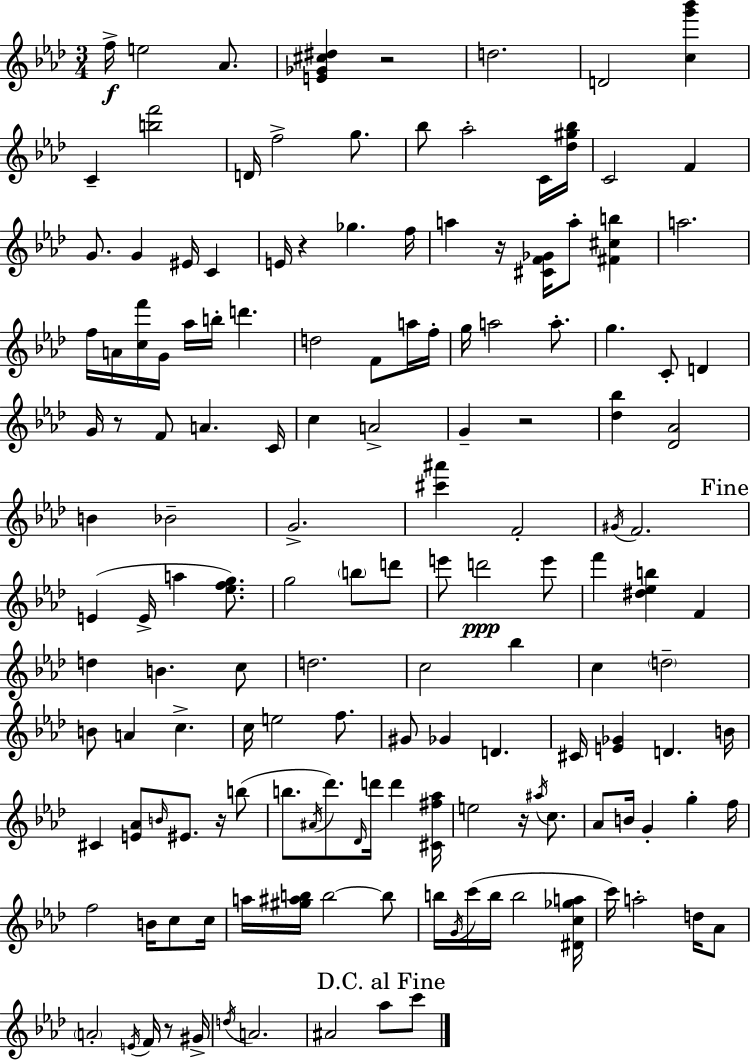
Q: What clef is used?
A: treble